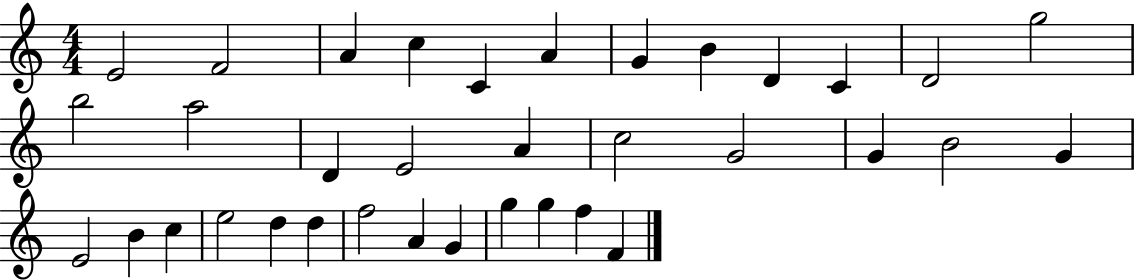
E4/h F4/h A4/q C5/q C4/q A4/q G4/q B4/q D4/q C4/q D4/h G5/h B5/h A5/h D4/q E4/h A4/q C5/h G4/h G4/q B4/h G4/q E4/h B4/q C5/q E5/h D5/q D5/q F5/h A4/q G4/q G5/q G5/q F5/q F4/q